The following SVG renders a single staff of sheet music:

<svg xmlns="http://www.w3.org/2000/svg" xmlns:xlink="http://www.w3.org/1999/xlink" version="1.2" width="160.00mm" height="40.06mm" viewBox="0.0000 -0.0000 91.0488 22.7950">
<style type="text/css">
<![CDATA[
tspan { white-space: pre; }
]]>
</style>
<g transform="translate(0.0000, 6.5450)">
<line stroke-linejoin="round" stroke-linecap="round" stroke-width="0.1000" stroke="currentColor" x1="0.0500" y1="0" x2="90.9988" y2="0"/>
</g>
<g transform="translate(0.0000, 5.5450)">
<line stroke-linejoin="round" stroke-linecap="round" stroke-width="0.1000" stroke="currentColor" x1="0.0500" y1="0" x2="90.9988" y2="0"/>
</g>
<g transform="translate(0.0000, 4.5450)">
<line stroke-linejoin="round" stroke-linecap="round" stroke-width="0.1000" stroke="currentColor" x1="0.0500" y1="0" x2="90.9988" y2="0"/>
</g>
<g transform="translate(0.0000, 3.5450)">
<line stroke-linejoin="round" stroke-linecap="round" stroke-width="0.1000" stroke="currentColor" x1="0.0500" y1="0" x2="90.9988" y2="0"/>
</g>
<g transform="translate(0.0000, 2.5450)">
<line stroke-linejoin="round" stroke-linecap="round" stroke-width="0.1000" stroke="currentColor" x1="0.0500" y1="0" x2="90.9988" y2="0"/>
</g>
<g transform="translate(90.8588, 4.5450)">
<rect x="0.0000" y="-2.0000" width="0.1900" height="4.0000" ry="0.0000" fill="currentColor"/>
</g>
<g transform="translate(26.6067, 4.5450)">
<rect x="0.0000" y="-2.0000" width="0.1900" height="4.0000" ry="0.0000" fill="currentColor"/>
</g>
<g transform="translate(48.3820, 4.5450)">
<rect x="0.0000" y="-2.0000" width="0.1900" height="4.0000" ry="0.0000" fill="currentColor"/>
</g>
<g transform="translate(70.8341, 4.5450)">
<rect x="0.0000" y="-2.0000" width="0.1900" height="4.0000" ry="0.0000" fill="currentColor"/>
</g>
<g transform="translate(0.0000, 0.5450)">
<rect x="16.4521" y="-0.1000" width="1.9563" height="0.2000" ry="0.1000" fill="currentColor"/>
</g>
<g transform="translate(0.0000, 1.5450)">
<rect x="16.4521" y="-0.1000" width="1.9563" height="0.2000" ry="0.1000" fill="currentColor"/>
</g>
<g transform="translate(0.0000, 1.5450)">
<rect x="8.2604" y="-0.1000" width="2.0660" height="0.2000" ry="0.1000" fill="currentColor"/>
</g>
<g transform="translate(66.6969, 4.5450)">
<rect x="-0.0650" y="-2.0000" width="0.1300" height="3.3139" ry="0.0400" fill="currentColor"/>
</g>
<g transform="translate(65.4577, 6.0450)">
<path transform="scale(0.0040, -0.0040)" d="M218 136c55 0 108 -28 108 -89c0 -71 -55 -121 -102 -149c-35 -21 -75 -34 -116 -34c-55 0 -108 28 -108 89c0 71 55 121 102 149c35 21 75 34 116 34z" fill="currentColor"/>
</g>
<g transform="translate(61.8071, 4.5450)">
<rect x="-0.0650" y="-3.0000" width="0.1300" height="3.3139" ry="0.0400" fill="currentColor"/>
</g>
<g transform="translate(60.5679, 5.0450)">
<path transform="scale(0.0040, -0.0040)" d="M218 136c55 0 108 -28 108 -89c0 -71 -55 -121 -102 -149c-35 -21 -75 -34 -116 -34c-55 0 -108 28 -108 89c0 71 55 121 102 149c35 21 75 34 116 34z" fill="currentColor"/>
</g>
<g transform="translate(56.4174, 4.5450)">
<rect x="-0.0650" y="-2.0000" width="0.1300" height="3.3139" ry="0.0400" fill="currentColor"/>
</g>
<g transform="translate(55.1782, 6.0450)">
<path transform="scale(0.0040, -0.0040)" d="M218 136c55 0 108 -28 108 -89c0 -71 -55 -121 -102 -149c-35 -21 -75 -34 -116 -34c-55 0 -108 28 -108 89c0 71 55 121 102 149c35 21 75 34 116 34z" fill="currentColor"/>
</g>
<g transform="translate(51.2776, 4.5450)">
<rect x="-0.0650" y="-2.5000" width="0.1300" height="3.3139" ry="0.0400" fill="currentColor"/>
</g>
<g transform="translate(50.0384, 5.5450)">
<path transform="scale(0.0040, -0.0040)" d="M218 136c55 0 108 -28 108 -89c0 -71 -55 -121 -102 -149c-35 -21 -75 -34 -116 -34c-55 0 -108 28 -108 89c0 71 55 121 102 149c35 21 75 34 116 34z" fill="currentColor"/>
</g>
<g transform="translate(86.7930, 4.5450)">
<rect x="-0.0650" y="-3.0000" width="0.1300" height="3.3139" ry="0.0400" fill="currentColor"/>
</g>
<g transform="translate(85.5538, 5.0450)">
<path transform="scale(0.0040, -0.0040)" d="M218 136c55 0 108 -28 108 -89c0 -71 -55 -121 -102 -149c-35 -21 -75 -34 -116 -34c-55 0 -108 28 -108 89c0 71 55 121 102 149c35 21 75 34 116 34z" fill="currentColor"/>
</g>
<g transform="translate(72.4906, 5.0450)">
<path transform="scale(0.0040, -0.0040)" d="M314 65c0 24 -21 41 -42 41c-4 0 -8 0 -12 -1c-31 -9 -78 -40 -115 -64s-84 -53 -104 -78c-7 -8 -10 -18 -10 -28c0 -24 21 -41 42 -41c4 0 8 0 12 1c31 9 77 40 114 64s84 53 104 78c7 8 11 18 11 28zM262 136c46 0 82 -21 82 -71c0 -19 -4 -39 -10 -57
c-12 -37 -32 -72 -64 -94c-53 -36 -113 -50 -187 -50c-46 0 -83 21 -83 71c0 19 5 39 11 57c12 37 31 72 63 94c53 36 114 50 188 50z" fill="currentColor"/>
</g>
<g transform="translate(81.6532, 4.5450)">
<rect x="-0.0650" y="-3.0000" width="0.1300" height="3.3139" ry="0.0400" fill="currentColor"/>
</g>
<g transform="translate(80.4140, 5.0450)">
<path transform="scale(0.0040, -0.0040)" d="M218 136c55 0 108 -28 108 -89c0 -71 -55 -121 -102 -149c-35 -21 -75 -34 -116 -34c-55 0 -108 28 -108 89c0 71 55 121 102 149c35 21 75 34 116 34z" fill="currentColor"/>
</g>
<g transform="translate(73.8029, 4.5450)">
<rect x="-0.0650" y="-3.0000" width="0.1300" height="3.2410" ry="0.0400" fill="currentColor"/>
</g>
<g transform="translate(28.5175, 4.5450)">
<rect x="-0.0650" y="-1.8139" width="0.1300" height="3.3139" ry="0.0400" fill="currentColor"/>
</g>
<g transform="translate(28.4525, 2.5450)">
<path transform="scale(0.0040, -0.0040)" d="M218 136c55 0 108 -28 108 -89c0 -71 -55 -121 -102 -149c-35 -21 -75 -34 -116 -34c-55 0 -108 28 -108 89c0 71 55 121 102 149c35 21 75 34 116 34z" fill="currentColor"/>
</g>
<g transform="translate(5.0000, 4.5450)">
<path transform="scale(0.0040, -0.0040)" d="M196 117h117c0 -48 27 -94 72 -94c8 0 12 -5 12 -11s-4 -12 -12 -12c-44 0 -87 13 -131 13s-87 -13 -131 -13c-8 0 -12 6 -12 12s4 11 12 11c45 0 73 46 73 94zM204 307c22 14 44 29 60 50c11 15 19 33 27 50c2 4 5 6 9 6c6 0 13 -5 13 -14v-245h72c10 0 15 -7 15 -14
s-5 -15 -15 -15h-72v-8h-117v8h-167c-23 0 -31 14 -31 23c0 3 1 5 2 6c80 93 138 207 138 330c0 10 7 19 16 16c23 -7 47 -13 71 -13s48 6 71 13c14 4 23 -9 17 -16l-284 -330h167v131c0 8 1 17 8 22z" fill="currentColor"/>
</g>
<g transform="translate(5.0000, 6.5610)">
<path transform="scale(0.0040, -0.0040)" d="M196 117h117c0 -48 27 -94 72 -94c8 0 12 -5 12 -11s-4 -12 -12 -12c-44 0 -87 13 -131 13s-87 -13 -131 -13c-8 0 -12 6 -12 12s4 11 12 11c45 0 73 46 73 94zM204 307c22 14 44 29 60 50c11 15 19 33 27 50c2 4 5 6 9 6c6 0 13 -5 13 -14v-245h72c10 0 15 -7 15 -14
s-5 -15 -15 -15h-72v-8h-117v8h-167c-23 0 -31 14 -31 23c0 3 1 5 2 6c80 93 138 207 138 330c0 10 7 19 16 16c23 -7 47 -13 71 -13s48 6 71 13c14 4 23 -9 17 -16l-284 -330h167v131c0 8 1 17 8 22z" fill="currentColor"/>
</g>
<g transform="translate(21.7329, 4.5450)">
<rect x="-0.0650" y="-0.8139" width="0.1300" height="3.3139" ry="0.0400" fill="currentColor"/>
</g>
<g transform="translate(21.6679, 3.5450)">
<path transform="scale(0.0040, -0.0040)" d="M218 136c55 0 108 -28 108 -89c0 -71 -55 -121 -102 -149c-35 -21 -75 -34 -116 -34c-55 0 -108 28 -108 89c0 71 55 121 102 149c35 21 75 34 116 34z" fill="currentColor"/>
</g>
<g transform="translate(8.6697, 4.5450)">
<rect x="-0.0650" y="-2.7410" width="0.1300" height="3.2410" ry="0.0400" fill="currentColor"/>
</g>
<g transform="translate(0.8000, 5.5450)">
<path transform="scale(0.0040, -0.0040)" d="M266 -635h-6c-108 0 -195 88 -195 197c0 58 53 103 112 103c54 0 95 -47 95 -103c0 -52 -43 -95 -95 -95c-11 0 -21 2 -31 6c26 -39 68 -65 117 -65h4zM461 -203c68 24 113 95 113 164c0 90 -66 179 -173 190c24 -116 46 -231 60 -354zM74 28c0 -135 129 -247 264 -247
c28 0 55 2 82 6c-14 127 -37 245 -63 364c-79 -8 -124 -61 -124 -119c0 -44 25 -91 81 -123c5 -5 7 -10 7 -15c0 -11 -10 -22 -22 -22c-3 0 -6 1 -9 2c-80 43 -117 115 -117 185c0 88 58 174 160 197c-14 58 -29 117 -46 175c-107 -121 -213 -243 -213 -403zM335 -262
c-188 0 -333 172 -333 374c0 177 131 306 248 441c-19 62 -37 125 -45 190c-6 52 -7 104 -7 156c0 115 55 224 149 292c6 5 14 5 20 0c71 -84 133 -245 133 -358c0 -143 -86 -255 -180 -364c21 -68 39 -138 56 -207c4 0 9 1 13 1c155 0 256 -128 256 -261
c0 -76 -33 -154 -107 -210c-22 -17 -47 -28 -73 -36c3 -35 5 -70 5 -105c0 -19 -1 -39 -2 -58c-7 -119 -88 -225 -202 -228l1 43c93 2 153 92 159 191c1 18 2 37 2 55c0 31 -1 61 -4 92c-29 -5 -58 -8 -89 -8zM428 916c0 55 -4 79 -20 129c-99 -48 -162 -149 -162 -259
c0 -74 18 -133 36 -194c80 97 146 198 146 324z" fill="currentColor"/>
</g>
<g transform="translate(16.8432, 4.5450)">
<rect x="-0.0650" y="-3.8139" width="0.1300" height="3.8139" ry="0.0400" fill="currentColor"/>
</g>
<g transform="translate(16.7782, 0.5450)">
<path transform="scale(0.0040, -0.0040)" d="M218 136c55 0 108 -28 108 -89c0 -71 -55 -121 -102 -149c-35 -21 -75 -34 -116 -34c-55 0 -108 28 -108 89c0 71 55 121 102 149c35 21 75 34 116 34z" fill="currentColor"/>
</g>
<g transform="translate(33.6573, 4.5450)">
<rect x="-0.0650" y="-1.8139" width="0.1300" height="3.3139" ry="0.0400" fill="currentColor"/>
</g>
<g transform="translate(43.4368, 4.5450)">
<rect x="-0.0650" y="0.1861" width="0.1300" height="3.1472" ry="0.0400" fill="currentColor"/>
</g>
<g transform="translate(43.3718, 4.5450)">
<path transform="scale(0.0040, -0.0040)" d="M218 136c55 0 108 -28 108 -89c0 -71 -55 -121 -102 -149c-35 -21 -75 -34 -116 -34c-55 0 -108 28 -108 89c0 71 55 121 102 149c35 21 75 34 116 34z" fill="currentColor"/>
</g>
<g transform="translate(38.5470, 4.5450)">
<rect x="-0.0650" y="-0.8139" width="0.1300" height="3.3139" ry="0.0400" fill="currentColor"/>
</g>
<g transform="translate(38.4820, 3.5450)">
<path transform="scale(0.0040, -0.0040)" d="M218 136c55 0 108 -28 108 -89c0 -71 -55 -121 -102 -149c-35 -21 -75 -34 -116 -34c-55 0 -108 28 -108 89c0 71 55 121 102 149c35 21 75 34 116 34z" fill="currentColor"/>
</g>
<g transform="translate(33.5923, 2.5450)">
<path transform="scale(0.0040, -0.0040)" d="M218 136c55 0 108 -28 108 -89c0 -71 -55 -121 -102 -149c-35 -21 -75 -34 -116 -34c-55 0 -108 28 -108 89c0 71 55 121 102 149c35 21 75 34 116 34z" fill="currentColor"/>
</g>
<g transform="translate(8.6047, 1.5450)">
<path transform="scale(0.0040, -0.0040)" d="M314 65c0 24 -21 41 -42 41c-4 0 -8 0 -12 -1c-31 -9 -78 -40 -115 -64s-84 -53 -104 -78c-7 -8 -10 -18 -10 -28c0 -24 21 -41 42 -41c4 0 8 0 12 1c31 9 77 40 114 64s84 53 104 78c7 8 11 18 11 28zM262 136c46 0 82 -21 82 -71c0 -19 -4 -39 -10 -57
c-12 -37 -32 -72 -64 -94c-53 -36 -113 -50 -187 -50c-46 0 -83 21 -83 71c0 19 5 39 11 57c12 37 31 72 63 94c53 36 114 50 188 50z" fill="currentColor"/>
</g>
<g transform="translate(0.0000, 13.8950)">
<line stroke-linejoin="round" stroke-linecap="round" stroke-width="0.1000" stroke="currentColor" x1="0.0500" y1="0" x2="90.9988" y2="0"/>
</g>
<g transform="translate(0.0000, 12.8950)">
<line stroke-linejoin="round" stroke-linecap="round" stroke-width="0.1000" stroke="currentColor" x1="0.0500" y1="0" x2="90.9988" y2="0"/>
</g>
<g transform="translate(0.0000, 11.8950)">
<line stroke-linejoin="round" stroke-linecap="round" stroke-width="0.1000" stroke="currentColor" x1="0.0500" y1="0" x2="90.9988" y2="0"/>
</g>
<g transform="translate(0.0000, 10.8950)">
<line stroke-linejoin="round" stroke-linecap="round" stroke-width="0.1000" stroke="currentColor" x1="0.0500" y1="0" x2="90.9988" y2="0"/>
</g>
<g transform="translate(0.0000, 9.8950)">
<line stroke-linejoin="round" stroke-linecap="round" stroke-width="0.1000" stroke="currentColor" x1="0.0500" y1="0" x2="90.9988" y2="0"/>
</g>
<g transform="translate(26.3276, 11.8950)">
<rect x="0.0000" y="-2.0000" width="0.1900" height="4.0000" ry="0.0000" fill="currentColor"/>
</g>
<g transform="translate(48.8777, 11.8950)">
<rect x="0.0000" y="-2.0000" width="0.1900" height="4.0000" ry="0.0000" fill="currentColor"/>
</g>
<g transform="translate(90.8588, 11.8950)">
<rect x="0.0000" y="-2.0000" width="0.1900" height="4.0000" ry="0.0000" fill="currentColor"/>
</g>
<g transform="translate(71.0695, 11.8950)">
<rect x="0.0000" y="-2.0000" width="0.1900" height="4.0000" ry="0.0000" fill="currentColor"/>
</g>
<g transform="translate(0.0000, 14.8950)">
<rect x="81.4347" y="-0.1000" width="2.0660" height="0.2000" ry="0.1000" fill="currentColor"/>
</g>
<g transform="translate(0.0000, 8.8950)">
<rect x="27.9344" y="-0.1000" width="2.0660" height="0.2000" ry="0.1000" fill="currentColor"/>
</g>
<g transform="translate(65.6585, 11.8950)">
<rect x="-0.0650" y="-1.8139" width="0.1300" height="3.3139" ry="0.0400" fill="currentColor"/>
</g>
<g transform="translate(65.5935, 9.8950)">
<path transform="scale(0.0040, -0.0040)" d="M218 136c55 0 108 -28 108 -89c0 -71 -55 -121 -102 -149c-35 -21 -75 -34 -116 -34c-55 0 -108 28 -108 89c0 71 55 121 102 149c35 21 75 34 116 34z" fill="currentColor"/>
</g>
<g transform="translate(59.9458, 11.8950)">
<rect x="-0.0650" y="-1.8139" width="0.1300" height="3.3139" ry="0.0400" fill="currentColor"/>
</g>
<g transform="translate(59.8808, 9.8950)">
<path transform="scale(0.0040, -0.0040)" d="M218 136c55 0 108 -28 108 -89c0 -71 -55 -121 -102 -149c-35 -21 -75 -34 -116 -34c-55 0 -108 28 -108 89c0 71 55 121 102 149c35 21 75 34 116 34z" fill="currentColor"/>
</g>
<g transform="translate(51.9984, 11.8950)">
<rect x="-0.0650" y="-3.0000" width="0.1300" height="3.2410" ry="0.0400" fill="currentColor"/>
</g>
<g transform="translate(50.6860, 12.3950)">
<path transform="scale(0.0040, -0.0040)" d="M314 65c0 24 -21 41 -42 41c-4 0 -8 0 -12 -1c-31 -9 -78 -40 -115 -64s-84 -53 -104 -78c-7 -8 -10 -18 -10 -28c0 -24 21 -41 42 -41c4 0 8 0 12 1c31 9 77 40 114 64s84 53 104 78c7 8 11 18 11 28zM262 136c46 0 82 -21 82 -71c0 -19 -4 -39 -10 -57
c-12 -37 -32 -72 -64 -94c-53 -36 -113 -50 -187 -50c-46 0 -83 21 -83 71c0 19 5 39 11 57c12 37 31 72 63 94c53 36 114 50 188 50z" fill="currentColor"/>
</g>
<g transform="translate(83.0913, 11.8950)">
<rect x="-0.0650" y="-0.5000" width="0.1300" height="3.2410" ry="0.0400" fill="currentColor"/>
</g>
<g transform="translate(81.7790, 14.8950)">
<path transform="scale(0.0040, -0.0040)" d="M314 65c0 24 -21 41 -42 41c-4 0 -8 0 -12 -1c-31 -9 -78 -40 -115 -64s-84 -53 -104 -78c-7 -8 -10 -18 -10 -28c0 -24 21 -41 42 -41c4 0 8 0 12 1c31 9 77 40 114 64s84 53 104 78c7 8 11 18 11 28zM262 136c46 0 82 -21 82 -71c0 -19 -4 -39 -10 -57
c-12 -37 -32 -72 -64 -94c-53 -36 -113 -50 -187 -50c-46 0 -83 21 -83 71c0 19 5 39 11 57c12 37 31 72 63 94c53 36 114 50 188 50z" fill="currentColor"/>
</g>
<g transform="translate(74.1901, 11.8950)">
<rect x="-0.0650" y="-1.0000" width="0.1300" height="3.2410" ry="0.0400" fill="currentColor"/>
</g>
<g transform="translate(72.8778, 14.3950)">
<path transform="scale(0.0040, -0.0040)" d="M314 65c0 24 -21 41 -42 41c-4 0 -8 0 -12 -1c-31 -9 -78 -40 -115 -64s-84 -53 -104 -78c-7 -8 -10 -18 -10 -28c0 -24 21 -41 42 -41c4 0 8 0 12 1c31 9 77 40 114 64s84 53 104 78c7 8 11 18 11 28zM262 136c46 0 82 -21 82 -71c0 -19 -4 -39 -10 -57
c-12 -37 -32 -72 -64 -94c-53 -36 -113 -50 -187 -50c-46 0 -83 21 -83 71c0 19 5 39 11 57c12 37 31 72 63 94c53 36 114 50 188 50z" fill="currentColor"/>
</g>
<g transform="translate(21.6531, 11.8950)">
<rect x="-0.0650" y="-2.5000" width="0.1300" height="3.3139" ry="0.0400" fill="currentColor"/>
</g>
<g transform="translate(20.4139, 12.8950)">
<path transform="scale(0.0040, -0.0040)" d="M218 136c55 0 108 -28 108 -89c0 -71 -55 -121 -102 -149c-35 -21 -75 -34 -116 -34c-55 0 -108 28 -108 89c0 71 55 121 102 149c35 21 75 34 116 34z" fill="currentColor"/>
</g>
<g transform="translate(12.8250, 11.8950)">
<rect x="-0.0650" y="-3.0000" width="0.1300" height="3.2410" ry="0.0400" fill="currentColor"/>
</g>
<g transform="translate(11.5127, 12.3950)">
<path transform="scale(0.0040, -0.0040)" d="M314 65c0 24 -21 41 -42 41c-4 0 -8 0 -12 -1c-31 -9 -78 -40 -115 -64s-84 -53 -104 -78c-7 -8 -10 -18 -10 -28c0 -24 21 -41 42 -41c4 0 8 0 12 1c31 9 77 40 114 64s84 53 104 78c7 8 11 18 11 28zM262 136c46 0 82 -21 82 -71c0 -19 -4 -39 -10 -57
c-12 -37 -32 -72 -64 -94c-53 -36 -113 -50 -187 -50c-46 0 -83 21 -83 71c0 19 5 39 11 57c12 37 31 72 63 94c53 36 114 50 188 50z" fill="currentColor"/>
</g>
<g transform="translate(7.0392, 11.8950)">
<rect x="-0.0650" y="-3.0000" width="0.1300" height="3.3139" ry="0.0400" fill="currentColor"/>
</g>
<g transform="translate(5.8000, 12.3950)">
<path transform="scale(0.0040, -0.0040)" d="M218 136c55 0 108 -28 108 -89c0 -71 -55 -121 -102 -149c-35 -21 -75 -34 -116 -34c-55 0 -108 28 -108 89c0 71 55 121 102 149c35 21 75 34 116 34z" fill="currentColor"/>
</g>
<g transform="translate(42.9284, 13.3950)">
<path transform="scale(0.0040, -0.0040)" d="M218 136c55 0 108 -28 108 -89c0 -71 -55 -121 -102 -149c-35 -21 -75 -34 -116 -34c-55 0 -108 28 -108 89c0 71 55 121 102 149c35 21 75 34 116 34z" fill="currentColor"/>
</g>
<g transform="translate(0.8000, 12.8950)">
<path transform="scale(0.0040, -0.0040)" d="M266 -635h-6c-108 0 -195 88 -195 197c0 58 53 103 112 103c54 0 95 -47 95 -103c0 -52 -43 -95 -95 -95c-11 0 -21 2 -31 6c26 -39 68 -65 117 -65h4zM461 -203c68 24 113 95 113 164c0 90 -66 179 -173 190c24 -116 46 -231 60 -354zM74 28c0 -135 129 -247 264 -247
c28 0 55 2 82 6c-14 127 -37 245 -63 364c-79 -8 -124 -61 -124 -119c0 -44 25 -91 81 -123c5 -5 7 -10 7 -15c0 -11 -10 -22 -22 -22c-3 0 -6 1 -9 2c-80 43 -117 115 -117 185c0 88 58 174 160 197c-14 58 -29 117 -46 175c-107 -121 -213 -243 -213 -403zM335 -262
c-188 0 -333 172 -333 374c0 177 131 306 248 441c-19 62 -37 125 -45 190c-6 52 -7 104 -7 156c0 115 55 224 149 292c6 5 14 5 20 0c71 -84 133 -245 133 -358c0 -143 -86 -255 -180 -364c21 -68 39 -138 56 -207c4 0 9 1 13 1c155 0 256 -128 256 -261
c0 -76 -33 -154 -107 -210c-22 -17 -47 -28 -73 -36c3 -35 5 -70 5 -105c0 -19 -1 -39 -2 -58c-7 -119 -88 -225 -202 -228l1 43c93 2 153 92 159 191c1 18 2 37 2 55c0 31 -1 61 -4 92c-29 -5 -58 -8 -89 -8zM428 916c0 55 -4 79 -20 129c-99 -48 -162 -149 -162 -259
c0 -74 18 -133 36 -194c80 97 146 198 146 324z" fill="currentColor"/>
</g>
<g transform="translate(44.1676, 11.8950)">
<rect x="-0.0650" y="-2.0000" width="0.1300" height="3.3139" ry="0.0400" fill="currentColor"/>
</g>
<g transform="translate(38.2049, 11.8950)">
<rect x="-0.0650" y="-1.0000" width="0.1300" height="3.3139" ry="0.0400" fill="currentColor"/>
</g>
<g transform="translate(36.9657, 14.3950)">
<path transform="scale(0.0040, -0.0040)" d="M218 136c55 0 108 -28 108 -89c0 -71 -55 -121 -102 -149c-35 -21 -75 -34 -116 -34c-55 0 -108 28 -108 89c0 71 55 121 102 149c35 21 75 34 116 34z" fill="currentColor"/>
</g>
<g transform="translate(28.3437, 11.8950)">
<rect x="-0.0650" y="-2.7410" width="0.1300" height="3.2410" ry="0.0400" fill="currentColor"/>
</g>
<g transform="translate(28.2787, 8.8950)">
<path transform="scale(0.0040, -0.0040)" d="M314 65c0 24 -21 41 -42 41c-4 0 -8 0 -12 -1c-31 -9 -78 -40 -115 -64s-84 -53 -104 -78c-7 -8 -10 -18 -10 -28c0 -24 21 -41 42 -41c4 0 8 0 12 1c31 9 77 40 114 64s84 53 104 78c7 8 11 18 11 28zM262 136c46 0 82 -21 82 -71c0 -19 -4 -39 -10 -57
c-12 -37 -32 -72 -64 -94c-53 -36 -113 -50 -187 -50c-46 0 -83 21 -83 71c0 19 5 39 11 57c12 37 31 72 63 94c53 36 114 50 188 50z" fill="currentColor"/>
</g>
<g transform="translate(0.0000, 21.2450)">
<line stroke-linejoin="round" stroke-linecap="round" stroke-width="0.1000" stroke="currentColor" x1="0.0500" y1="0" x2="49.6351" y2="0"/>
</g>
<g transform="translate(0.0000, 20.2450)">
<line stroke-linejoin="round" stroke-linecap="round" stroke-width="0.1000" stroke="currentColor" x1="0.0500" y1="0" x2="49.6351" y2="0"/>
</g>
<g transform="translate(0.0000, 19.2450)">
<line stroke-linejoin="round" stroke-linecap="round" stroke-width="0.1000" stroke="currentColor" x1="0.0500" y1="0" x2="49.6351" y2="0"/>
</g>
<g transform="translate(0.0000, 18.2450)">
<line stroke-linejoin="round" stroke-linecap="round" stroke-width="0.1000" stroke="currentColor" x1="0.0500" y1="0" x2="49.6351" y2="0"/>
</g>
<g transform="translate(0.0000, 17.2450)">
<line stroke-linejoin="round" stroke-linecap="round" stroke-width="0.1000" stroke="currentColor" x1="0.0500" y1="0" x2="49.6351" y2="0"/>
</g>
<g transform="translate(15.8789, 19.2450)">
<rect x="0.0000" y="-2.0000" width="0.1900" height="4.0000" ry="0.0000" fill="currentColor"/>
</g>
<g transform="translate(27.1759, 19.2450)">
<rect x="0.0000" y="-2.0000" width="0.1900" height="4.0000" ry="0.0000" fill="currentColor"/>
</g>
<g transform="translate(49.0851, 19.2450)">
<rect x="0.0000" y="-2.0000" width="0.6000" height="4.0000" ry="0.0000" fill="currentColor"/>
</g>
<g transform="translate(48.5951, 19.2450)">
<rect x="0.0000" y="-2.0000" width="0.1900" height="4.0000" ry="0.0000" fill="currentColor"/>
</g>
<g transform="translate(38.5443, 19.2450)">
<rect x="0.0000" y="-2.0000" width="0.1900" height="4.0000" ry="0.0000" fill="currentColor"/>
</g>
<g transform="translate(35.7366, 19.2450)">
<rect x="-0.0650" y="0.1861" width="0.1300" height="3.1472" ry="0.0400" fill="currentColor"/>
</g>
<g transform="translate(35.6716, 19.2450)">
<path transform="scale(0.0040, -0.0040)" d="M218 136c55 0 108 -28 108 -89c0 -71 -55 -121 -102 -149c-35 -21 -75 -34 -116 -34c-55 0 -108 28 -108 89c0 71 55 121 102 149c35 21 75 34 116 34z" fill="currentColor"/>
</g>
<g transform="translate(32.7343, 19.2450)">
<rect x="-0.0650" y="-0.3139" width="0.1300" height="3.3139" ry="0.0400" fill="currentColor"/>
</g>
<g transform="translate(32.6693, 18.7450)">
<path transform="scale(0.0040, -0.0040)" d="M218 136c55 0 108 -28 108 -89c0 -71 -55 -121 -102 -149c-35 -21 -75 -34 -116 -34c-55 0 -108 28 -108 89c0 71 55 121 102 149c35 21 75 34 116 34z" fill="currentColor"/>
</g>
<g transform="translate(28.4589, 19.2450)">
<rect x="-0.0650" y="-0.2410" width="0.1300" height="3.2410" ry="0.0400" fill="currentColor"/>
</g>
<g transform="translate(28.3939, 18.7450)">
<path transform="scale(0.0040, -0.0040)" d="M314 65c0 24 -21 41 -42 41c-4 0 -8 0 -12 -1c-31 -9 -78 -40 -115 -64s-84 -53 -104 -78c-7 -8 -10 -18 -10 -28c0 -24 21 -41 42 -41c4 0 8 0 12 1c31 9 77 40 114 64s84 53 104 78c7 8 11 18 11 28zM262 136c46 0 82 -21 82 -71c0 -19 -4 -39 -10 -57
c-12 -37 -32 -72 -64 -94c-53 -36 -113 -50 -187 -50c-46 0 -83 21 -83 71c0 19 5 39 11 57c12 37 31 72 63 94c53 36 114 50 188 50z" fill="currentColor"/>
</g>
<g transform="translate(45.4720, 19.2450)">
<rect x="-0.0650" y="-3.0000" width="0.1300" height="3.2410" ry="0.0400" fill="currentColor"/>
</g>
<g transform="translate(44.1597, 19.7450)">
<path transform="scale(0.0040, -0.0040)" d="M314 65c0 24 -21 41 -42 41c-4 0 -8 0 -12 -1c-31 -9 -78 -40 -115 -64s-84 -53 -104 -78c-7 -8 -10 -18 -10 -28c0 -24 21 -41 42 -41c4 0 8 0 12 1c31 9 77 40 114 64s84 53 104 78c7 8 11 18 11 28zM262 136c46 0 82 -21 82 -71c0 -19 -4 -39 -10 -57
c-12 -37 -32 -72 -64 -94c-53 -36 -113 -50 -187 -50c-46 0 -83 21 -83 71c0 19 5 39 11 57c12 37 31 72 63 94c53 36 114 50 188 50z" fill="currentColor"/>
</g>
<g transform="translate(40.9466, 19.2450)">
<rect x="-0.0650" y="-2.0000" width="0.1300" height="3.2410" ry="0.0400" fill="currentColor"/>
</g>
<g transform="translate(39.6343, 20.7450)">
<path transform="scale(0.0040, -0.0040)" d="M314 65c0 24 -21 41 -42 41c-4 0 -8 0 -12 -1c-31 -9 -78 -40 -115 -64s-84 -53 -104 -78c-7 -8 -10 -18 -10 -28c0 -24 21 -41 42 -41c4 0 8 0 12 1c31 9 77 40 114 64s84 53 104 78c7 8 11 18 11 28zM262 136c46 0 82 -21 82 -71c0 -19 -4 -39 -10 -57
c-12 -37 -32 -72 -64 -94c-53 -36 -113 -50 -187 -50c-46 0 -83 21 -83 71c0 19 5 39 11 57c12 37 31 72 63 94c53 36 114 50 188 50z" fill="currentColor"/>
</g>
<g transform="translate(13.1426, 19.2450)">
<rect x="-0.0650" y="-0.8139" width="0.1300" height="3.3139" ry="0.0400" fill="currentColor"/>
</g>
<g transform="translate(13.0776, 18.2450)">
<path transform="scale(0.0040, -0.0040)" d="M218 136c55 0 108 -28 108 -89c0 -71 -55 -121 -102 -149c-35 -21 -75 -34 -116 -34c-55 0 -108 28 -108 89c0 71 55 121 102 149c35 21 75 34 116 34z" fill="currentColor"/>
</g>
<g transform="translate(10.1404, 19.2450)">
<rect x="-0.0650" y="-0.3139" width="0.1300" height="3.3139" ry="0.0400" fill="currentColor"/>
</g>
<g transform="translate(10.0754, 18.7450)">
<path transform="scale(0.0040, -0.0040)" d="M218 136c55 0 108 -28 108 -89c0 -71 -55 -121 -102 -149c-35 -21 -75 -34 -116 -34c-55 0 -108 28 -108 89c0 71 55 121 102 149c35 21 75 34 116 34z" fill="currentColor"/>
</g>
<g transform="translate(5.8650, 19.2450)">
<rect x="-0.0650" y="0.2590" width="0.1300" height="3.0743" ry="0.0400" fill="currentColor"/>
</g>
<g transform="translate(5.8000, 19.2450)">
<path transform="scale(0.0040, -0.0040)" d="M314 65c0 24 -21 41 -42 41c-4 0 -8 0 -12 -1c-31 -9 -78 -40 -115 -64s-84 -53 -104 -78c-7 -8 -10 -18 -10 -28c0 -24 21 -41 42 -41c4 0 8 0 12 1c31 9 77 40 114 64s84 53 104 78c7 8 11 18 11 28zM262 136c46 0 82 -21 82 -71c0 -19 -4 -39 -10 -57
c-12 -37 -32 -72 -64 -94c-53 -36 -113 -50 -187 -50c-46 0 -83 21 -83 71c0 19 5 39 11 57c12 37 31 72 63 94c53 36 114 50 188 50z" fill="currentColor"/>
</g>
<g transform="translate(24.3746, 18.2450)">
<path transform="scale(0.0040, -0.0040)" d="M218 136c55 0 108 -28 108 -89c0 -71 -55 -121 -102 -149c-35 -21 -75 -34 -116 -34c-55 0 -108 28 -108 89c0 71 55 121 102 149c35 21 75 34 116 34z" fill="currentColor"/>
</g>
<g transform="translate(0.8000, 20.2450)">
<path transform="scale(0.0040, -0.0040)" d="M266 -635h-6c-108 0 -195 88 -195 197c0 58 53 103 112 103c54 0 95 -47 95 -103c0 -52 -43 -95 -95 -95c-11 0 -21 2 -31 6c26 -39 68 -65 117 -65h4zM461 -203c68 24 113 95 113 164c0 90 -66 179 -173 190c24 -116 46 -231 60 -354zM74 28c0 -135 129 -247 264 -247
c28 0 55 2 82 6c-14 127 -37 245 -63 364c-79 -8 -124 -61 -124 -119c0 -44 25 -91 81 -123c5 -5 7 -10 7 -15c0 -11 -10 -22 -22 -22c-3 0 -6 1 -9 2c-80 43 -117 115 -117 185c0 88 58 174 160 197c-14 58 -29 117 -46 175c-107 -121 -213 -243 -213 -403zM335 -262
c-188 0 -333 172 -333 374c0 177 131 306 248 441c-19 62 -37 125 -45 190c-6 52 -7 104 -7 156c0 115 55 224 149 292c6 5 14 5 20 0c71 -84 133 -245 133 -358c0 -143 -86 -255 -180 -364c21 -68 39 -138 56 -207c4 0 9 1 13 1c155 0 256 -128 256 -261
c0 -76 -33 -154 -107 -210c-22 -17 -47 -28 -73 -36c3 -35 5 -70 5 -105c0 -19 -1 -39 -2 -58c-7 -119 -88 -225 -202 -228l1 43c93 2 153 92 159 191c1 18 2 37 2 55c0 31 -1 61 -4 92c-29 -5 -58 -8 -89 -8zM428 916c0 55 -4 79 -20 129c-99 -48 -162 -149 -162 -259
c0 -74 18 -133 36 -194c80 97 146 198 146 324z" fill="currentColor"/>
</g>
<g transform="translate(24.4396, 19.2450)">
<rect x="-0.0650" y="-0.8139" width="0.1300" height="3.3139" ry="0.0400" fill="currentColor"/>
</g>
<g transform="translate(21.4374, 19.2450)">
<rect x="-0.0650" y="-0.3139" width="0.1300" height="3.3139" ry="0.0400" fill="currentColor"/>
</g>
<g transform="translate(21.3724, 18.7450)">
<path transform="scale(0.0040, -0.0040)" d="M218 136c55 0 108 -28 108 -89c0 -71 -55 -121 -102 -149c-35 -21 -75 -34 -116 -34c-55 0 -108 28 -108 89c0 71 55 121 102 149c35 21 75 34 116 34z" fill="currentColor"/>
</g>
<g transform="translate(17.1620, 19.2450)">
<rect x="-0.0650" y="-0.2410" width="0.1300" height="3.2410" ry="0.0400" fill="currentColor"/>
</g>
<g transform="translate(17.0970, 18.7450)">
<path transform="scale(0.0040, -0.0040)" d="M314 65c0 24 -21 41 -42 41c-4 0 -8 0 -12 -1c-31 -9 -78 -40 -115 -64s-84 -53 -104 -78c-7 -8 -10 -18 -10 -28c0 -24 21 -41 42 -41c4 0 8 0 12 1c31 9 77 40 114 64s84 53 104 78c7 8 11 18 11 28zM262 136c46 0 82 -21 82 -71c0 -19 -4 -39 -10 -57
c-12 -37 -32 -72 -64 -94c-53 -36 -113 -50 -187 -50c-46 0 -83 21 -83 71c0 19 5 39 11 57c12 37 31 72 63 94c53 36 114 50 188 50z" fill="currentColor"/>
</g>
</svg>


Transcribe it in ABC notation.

X:1
T:
M:4/4
L:1/8
K:C
a4 c'2 d2 | f2 f2 d2 B2 | G2 F2 A2 F2 | A4 A2 A2 |
A2 A4 G2 | a4 D2 F2 | A4 f2 f2 | D4 C4 |
B4 c2 d2 | c4 c2 d2 | c4 c2 B2 | F4 A4 |]